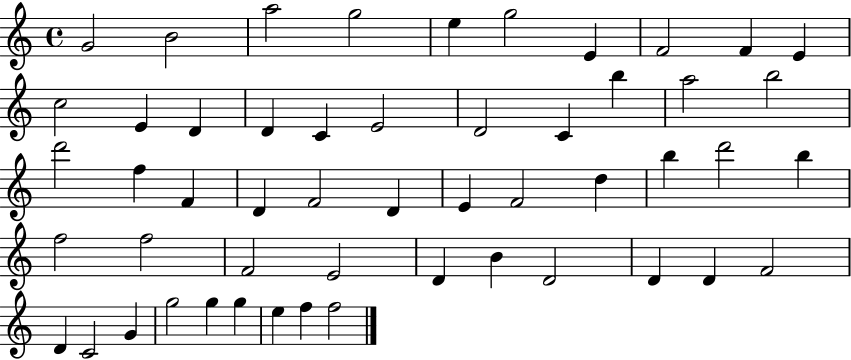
G4/h B4/h A5/h G5/h E5/q G5/h E4/q F4/h F4/q E4/q C5/h E4/q D4/q D4/q C4/q E4/h D4/h C4/q B5/q A5/h B5/h D6/h F5/q F4/q D4/q F4/h D4/q E4/q F4/h D5/q B5/q D6/h B5/q F5/h F5/h F4/h E4/h D4/q B4/q D4/h D4/q D4/q F4/h D4/q C4/h G4/q G5/h G5/q G5/q E5/q F5/q F5/h